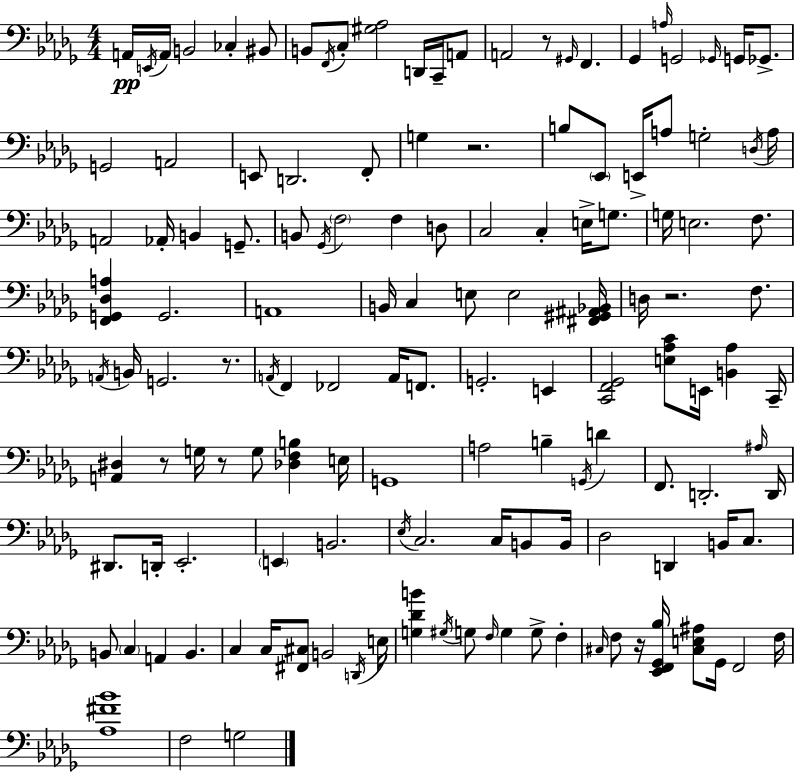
A2/s {E2/s} A2/s B2/h Cb3/q B#2/e B2/e {F2/s} C3/e [G#3,Ab3]/h D2/s C2/s A2/e A2/h R/e {G#2/s} F2/q. Gb2/q {A3/s} G2/h {Gb2/s} G2/s Gb2/e. G2/h A2/h E2/e D2/h. F2/e G3/q R/h. B3/e Eb2/e E2/s A3/e G3/h {D3/s} A3/s A2/h Ab2/s B2/q G2/e. B2/e {Gb2/s} F3/h F3/q D3/e C3/h C3/q E3/s G3/e. G3/s E3/h. F3/e. [F2,G2,Db3,A3]/q G2/h. A2/w B2/s C3/q E3/e E3/h [F#2,G#2,A#2,Bb2]/s D3/s R/h. F3/e. {A2/s} B2/s G2/h. R/e. {A2/s} F2/q Fb2/h A2/s F2/e. G2/h. E2/q [C2,F2,Gb2]/h [E3,Ab3,C4]/e E2/s [B2,Ab3]/q C2/s [A2,D#3]/q R/e G3/s R/e G3/e [Db3,F3,B3]/q E3/s G2/w A3/h B3/q {G2/s} D4/q F2/e. D2/h. {A#3/s} D2/s D#2/e. D2/s Eb2/h. E2/q B2/h. {Eb3/s} C3/h. C3/s B2/e B2/s Db3/h D2/q B2/s C3/e. B2/e C3/q A2/q B2/q. C3/q C3/s [F#2,C#3]/e B2/h {D2/s} E3/s [G3,Db4,B4]/q {G#3/s} G3/e {F3/s} G3/q G3/e F3/q {C#3/s} F3/e R/s [Eb2,F2,Gb2,Bb3]/s [C#3,E3,A#3]/e Gb2/s F2/h F3/s [Ab3,F#4,Bb4]/w F3/h G3/h